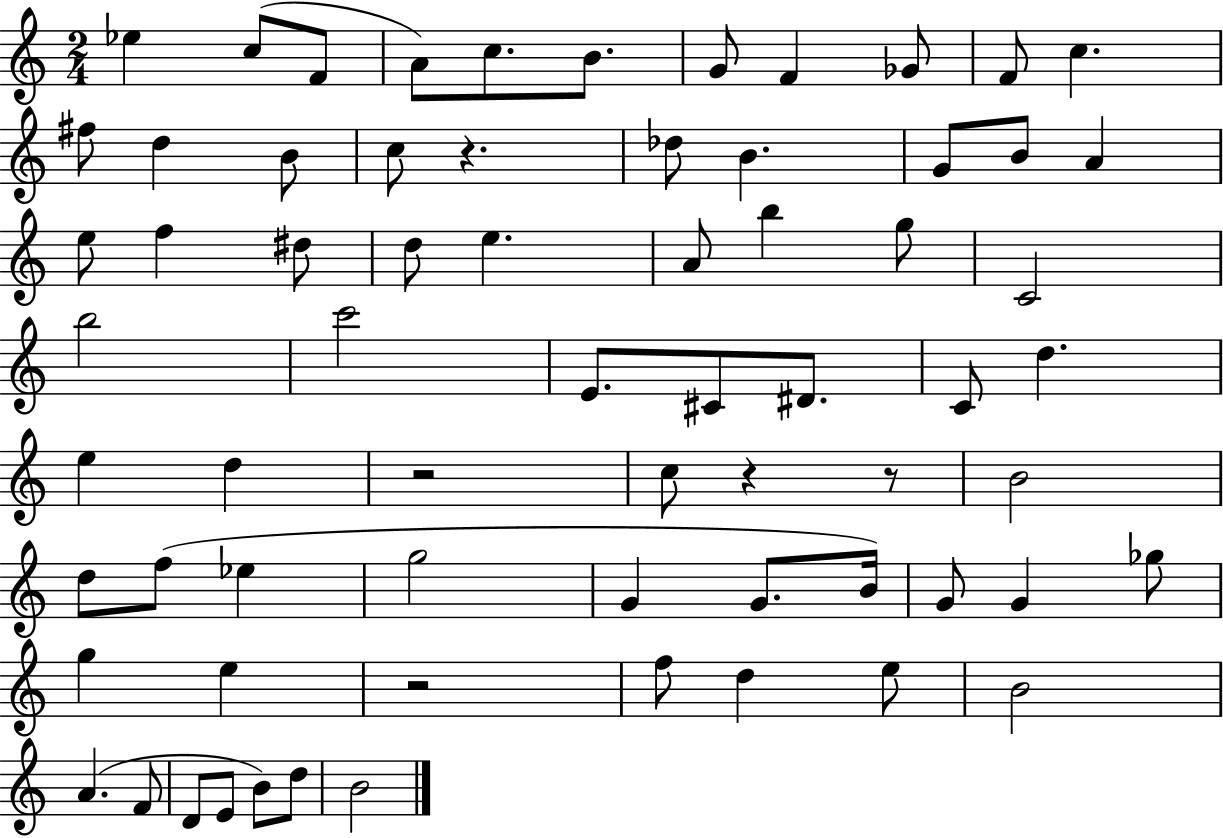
{
  \clef treble
  \numericTimeSignature
  \time 2/4
  \key c \major
  ees''4 c''8( f'8 | a'8) c''8. b'8. | g'8 f'4 ges'8 | f'8 c''4. | \break fis''8 d''4 b'8 | c''8 r4. | des''8 b'4. | g'8 b'8 a'4 | \break e''8 f''4 dis''8 | d''8 e''4. | a'8 b''4 g''8 | c'2 | \break b''2 | c'''2 | e'8. cis'8 dis'8. | c'8 d''4. | \break e''4 d''4 | r2 | c''8 r4 r8 | b'2 | \break d''8 f''8( ees''4 | g''2 | g'4 g'8. b'16) | g'8 g'4 ges''8 | \break g''4 e''4 | r2 | f''8 d''4 e''8 | b'2 | \break a'4.( f'8 | d'8 e'8 b'8) d''8 | b'2 | \bar "|."
}